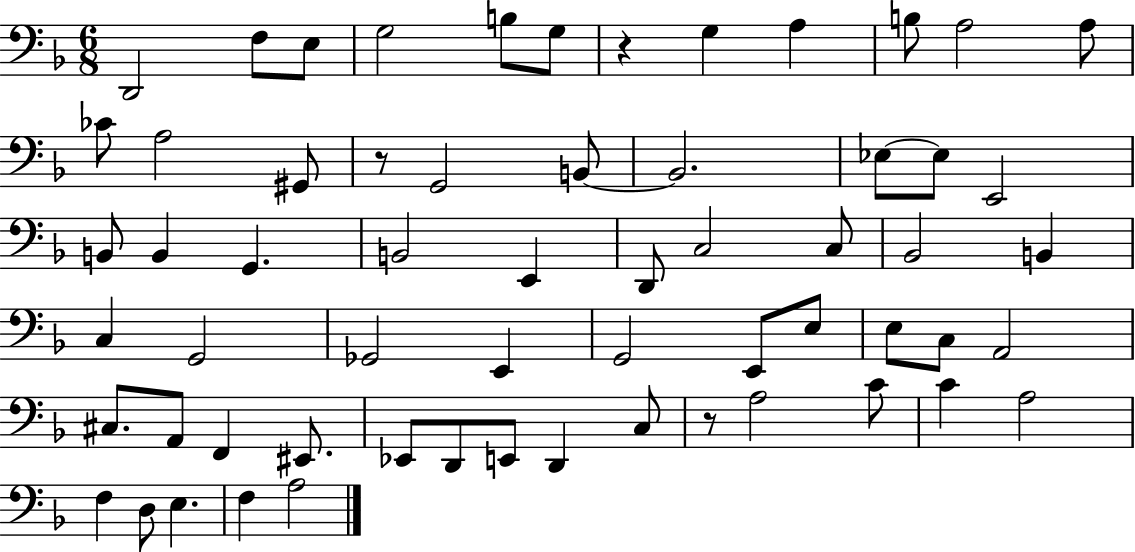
X:1
T:
M:6/8
L:1/8
K:F clef=bass
D,,4 F, E, | G,4 =B, G, | z2 G,2 A,2 | =B, A,4 A, |
_C A,4 ^G,, | z G,,4 =B,,- | =B,,6 | _E,- _E, =E,,4 |
=B,, =B,,2 G,,3 | =B,,4 E,,2 | D,, C,4 C, | B,,4 =B,,2 |
C,2 G,,4 | _G,,4 E,,2 | G,,4 E,, E, | E, C, A,,4 |
^C,3/2 A,, F,,2 ^E,,3/2 | _E,, D,, =E,, D,,2 C, | z A,4 C | C2 A,4 |
F,2 D, E,3 | F,2 A,4 |]